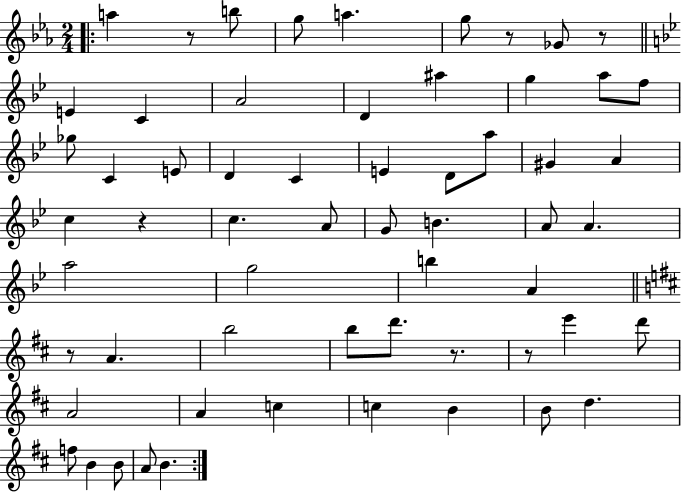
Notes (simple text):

A5/q R/e B5/e G5/e A5/q. G5/e R/e Gb4/e R/e E4/q C4/q A4/h D4/q A#5/q G5/q A5/e F5/e Gb5/e C4/q E4/e D4/q C4/q E4/q D4/e A5/e G#4/q A4/q C5/q R/q C5/q. A4/e G4/e B4/q. A4/e A4/q. A5/h G5/h B5/q A4/q R/e A4/q. B5/h B5/e D6/e. R/e. R/e E6/q D6/e A4/h A4/q C5/q C5/q B4/q B4/e D5/q. F5/e B4/q B4/e A4/e B4/q.